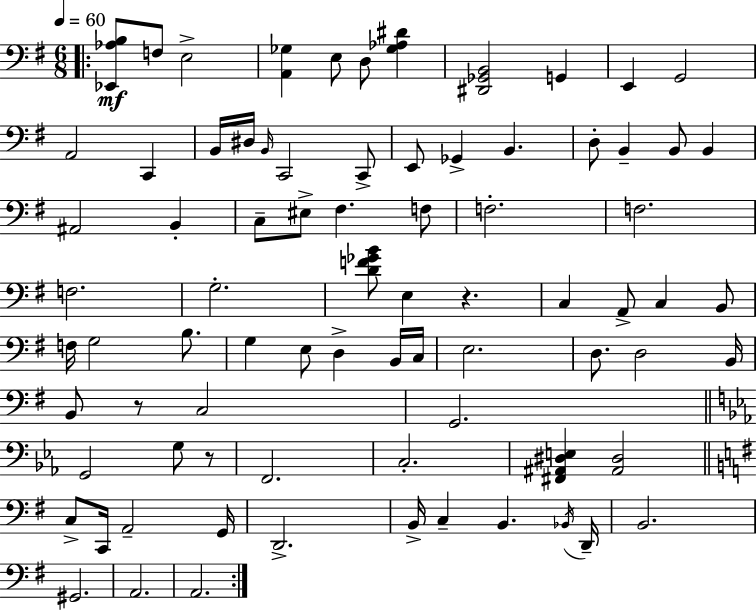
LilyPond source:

{
  \clef bass
  \numericTimeSignature
  \time 6/8
  \key g \major
  \tempo 4 = 60
  \repeat volta 2 { \bar ".|:" <ees, aes b>8\mf f8 e2-> | <a, ges>4 e8 d8 <ges aes dis'>4 | <dis, ges, b,>2 g,4 | e,4 g,2 | \break a,2 c,4 | b,16 dis16 \grace { b,16 } c,2 c,8-> | e,8 ges,4-> b,4. | d8-. b,4-- b,8 b,4 | \break ais,2 b,4-. | c8-- eis8-> fis4. f8 | f2.-. | f2. | \break f2. | g2.-. | <d' f' ges' b'>8 e4 r4. | c4 a,8-> c4 b,8 | \break f16 g2 b8. | g4 e8 d4-> b,16 c16 | e2. | d8. d2 b,16 | \break b,8 r8 c2 | g,2. | \bar "||" \break \key c \minor g,2 g8 r8 | f,2. | c2.-. | <fis, ais, dis e>4 <ais, dis>2 | \break \bar "||" \break \key g \major c8-> c,16 a,2-- g,16 | d,2.-> | b,16-> c4-- b,4. \acciaccatura { bes,16 } d,16-- | b,2. | \break gis,2. | a,2. | a,2. | }
}